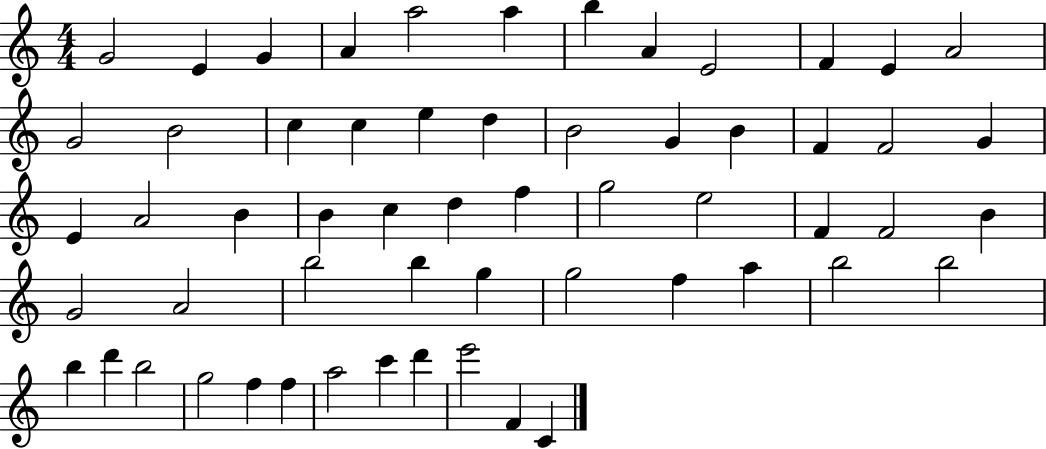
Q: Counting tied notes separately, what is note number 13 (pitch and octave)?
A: G4